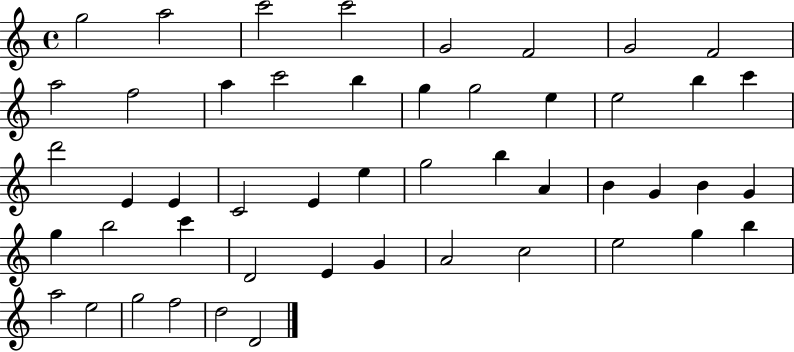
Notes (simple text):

G5/h A5/h C6/h C6/h G4/h F4/h G4/h F4/h A5/h F5/h A5/q C6/h B5/q G5/q G5/h E5/q E5/h B5/q C6/q D6/h E4/q E4/q C4/h E4/q E5/q G5/h B5/q A4/q B4/q G4/q B4/q G4/q G5/q B5/h C6/q D4/h E4/q G4/q A4/h C5/h E5/h G5/q B5/q A5/h E5/h G5/h F5/h D5/h D4/h